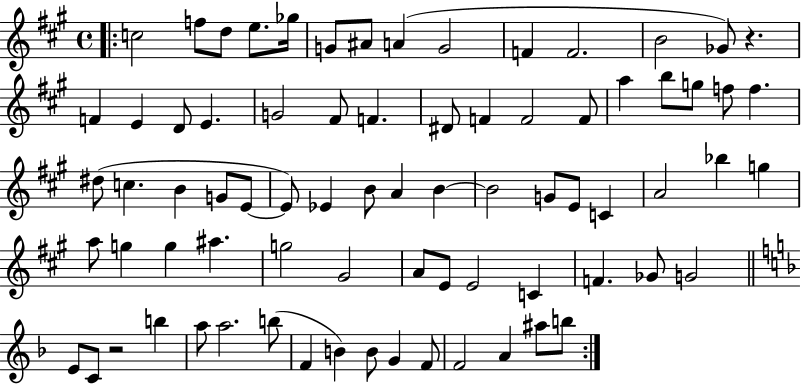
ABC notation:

X:1
T:
M:C
L:1/8
K:A
|: =c4 =f d e3/2 _g/2 | =G ^A (=A2 =G4 | =F2 =F6 | B4 _G) z3 |
=F2 E2 D E3 | =G4 F =F3 | ^D =F2 =F4 =F | a2 b =g =f =f3 |
(^d =c3 B2 =G E- | E) _E2 B A2 B2- | B4 =G E =C2 | A4 _b2 =g2 |
a =g2 =g2 ^a3 | =g4 ^G4 | A E E4 =C2 | =F3 _G =G4 ||
K:F
E C z4 =b2 | a a6 (=b | F2 =B2) =B G2 F | F4 A2 ^a =b :|